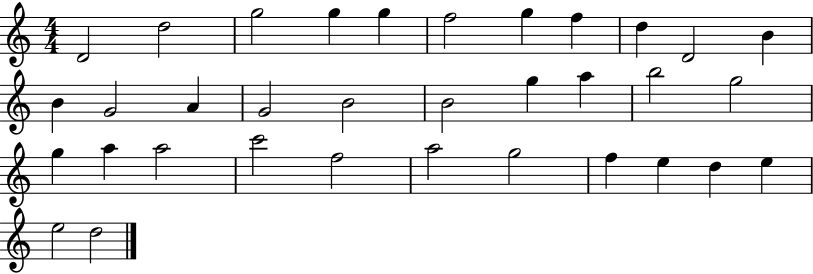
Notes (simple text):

D4/h D5/h G5/h G5/q G5/q F5/h G5/q F5/q D5/q D4/h B4/q B4/q G4/h A4/q G4/h B4/h B4/h G5/q A5/q B5/h G5/h G5/q A5/q A5/h C6/h F5/h A5/h G5/h F5/q E5/q D5/q E5/q E5/h D5/h